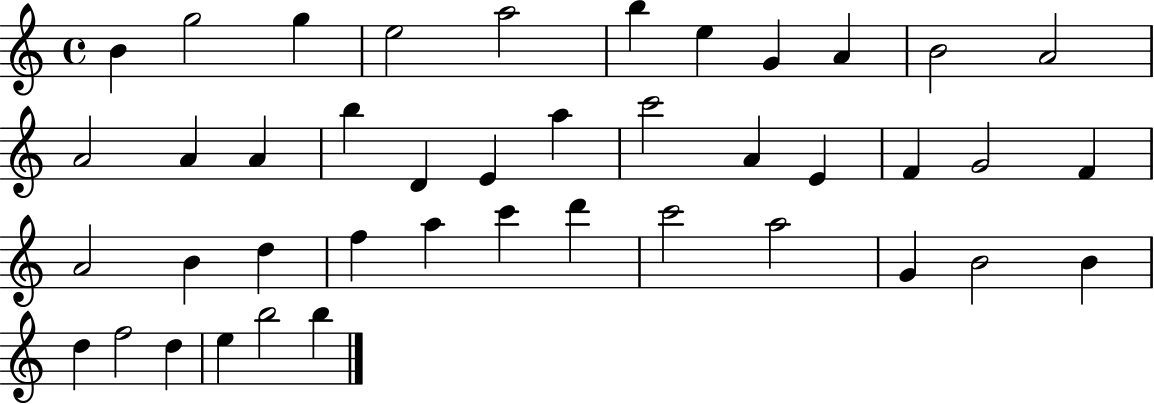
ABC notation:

X:1
T:
M:C
L:1/8
K:C
B2 g4 g2 | e4 a4 | b2 e2 G2 A2 | B4 A4 |
A4 A2 A2 | b2 D2 E2 a2 | c'4 A2 E2 | F2 G4 F2 |
A4 B2 d2 | f2 a2 c'2 d'2 | c'4 a4 | G2 B4 B2 |
d2 f4 d2 | e2 b4 b2 |]